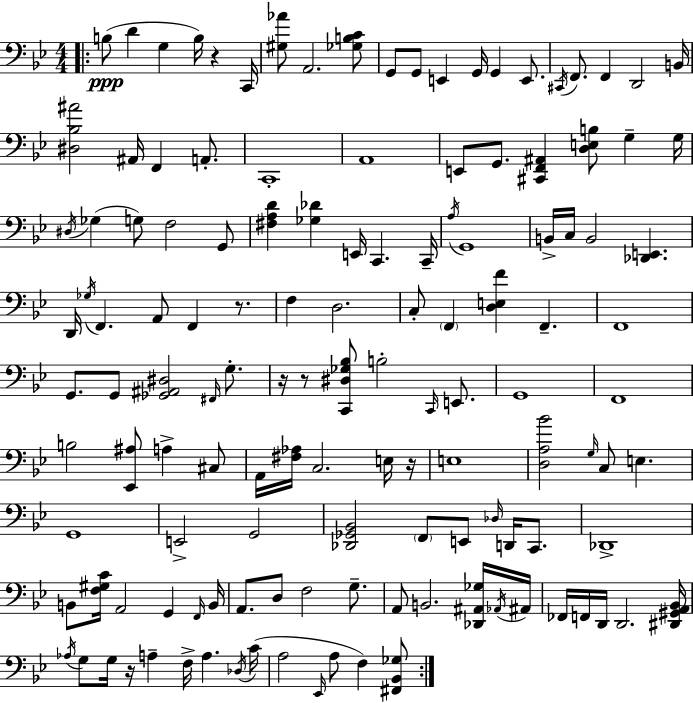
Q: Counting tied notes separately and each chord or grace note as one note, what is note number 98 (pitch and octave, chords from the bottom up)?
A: F2